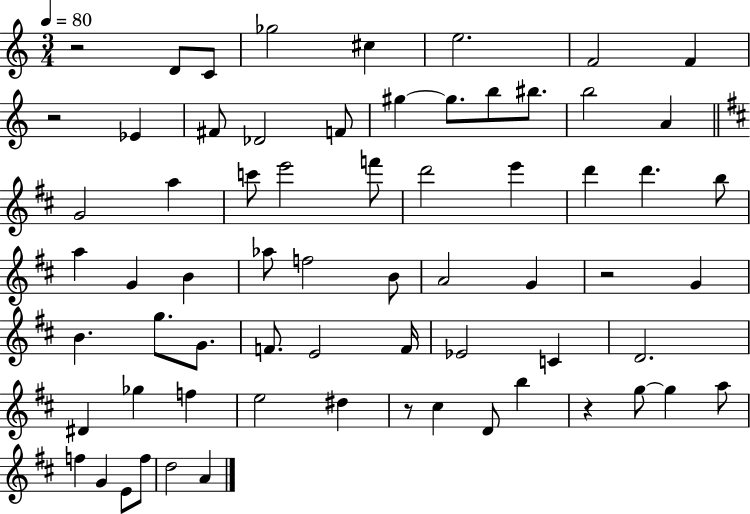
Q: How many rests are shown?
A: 5